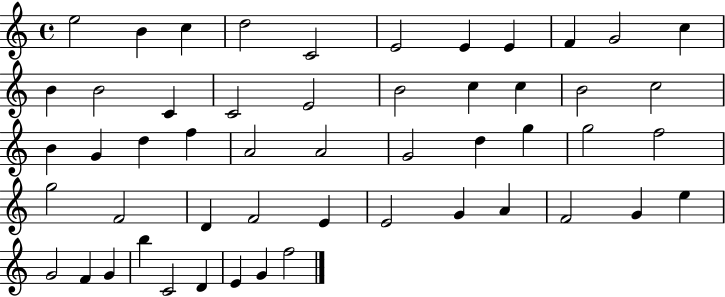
E5/h B4/q C5/q D5/h C4/h E4/h E4/q E4/q F4/q G4/h C5/q B4/q B4/h C4/q C4/h E4/h B4/h C5/q C5/q B4/h C5/h B4/q G4/q D5/q F5/q A4/h A4/h G4/h D5/q G5/q G5/h F5/h G5/h F4/h D4/q F4/h E4/q E4/h G4/q A4/q F4/h G4/q E5/q G4/h F4/q G4/q B5/q C4/h D4/q E4/q G4/q F5/h